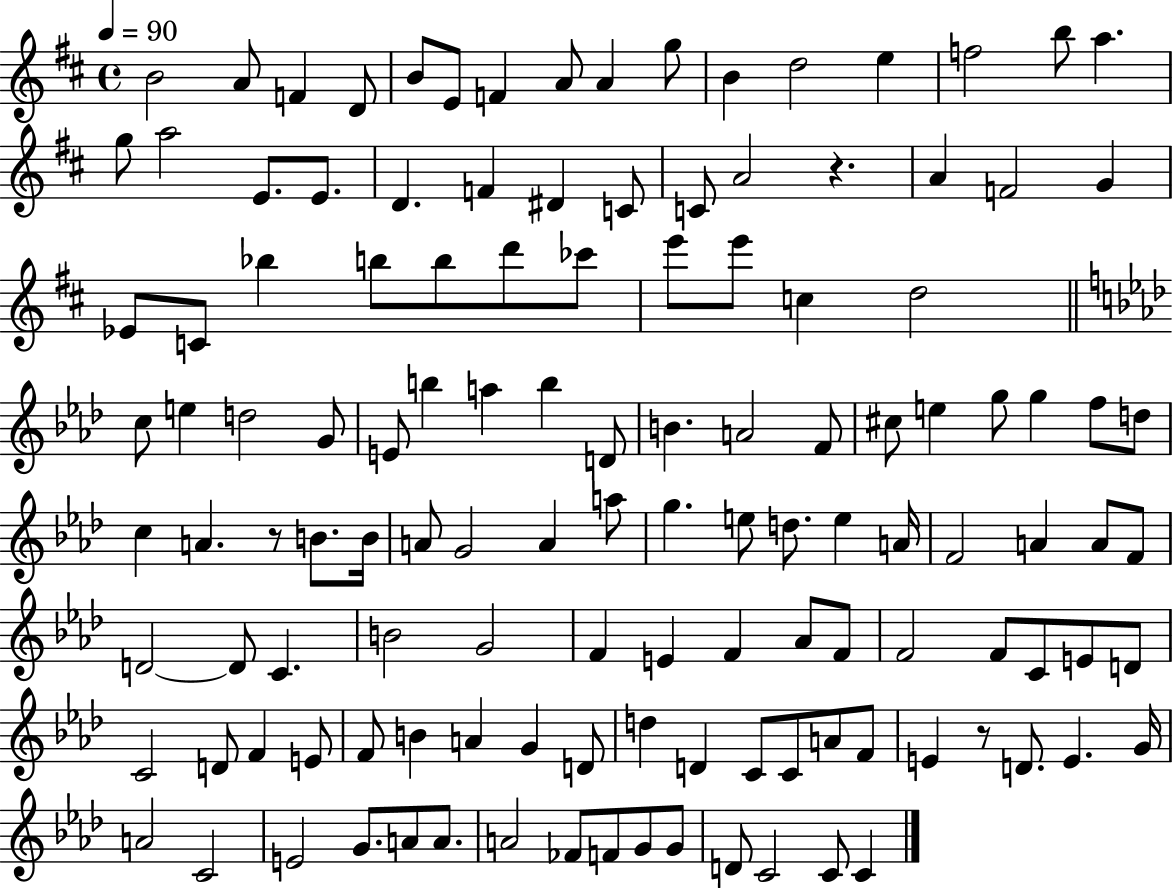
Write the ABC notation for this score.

X:1
T:
M:C
L:1/8
Q:1/4=90
K:D
B4 A =F2 D | B E =F2 A A2 g | B2 d4 e2 | =f4 b a3 |
g a4 E3/2 E3/2 | D3 =F2 ^D2 =C | =C A4 z3 | A2 =F4 G2 |
_E =C _b2 =b =b d' _c' | e' e' =c2 d4 ||
K:Ab
c =e2 =d4 G | =E =b2 =a2 =b2 =D | =B3 =A4 F | ^c =e2 g g2 f =d |
c2 =A3 z =B3/2 =B/2 | =A G4 =A2 =a | g3 =e =d3/2 =e2 =A/2 | F4 =A2 =A F |
=D4- =D C3 | =B4 G4 | F2 =E2 F2 A F | F4 F C =E =D |
C4 =D F2 =E | F =B2 =A2 G2 =D | =d2 =D2 C C =A F | =E2 z =D3/2 =E3 G/2 |
=A4 C4 | =E4 G3/2 =A =A3/2 | =A4 _F =F G G | =D C4 C C2 |]